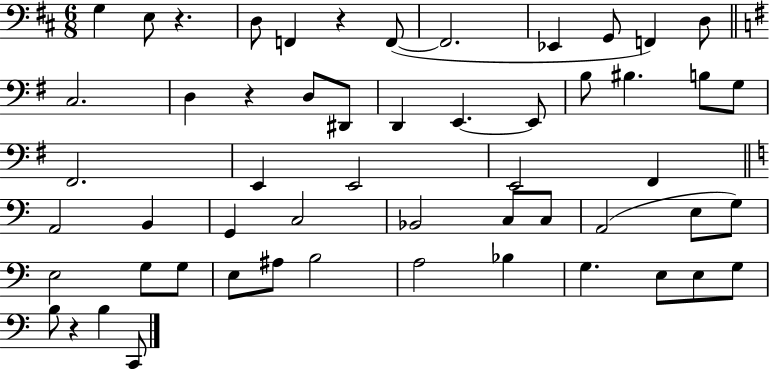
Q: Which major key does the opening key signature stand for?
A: D major